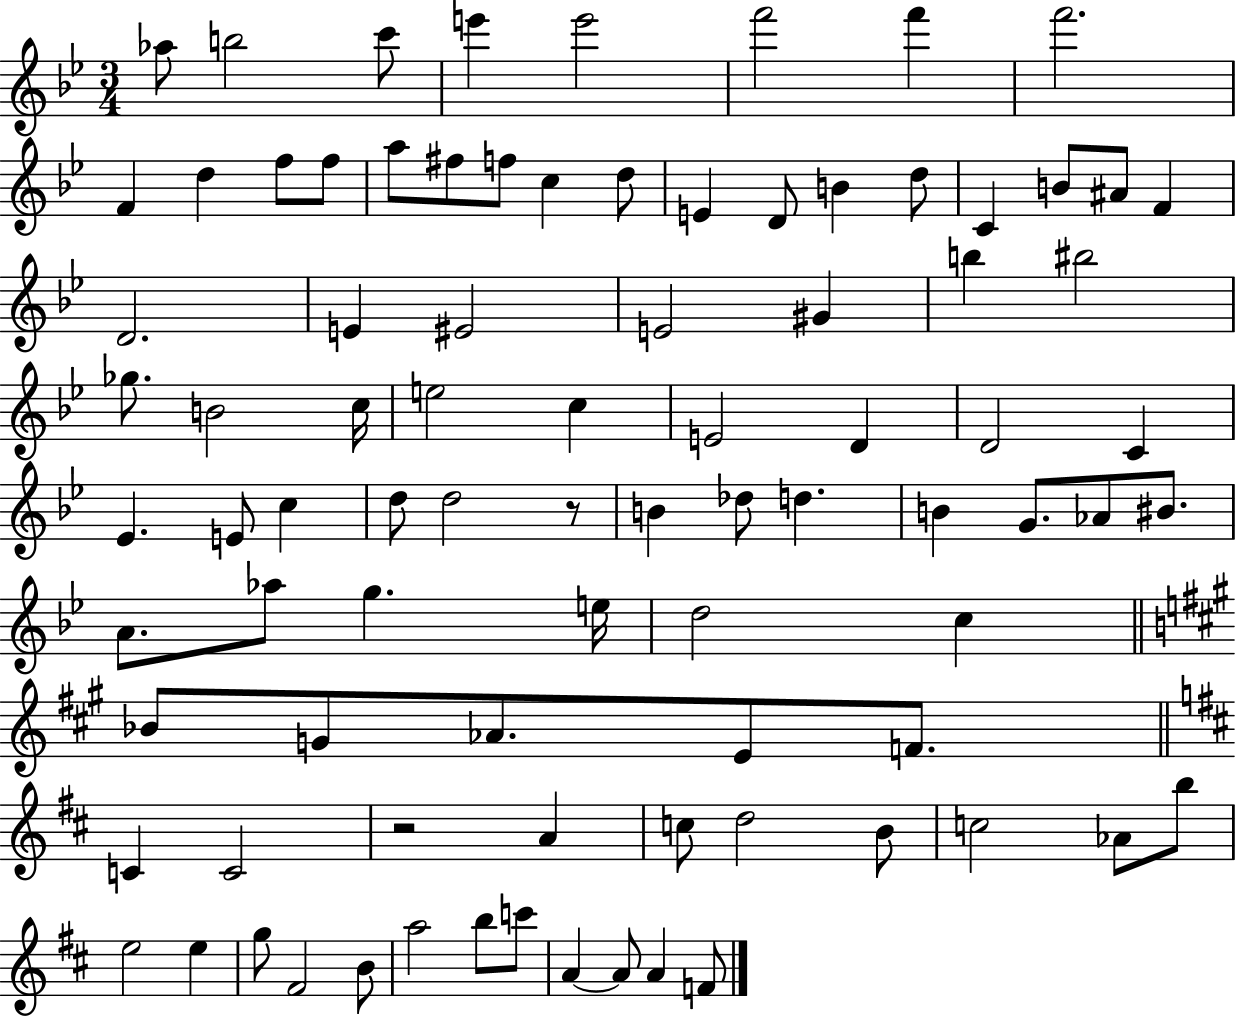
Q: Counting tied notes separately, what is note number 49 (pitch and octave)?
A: D5